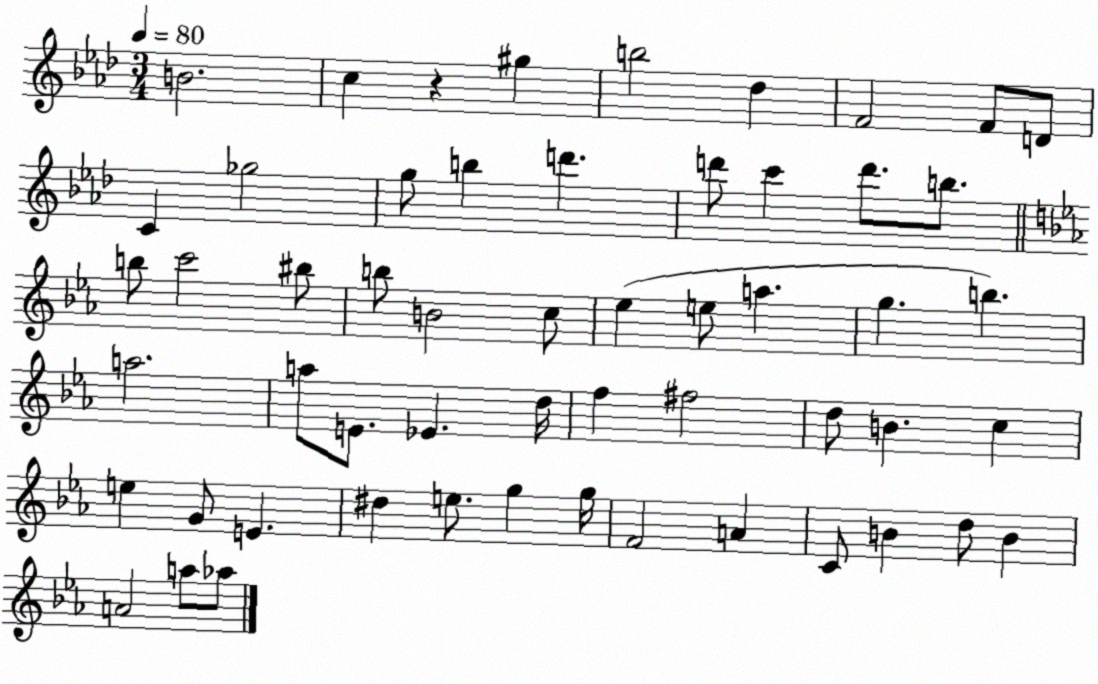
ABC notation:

X:1
T:
M:3/4
L:1/8
Q:1/4=80
K:Ab
=B6 | c2 z2 ^g2 | =b4 d2 | F4 F =D |
C2 _g4 | g =b2 =d'3 | =d' c'2 =d'3/2 =b3/2 ||
K:Eb
=b c'4 ^b | =b =B4 c | (e2 =e =a3 | g3 =b3) |
=a6 | =a =E3/2 _E3 d/2 | f2 ^f4 | d =B3 c2 |
=e2 G =E3 | ^d2 =e3/2 g2 g/2 | F4 =A2 | C =B2 d =B2 |
=A4 =a _a |]